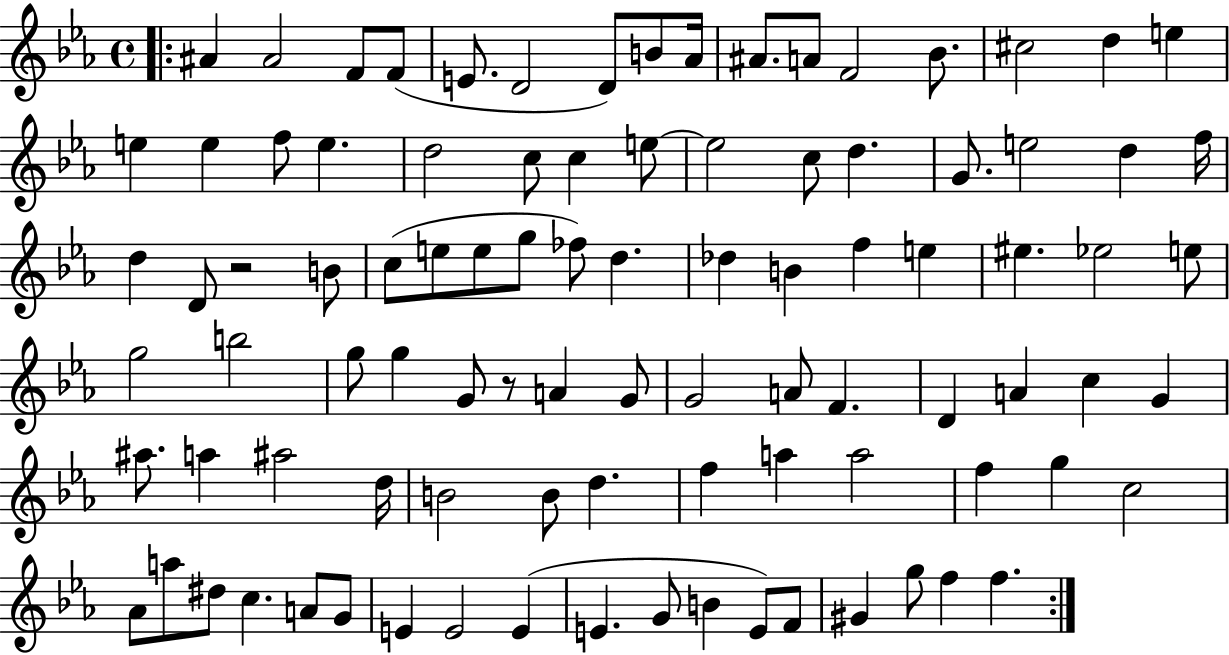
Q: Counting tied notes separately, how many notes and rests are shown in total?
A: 94